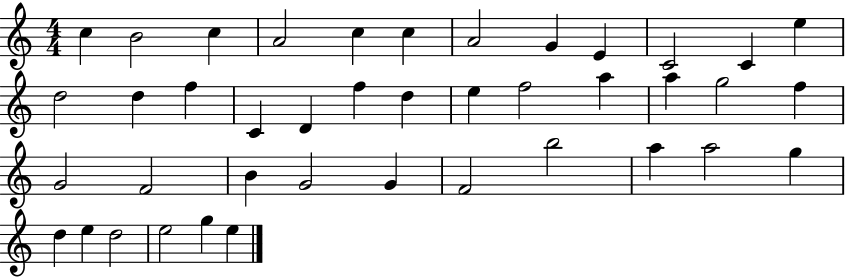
C5/q B4/h C5/q A4/h C5/q C5/q A4/h G4/q E4/q C4/h C4/q E5/q D5/h D5/q F5/q C4/q D4/q F5/q D5/q E5/q F5/h A5/q A5/q G5/h F5/q G4/h F4/h B4/q G4/h G4/q F4/h B5/h A5/q A5/h G5/q D5/q E5/q D5/h E5/h G5/q E5/q